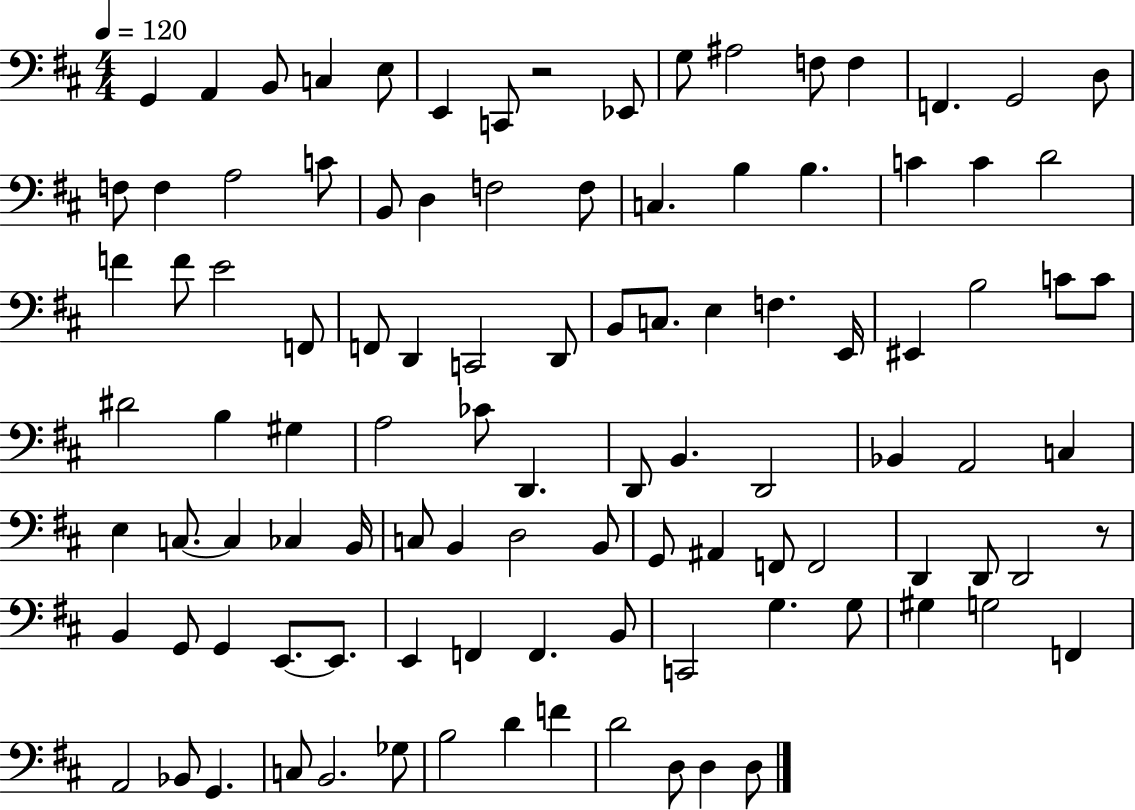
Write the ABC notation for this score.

X:1
T:
M:4/4
L:1/8
Q:1/4=120
K:D clef=bass
G,,2 A,,2 B,, =C,2 E, | E,,2 =C,, z4 _E,, | G, ^A,4 =F, =F,2 | =F,,3 G,,4 D, |
=F, =F,2 A,4 =C | B,, D,2 =F,4 =F, | =C,3 B,2 B,3 | =C2 =C2 D4 |
=F2 =F E4 =F,, | =F,, D,,2 =C,,4 D,, | B,, =C,3/2 E,2 =F,3 E,,/2 | ^E,,2 B,4 =C =C |
^D4 B,2 ^G,2 | A,4 _C D,,3 | D,, B,,3 D,,4 | _B,,2 A,,4 =C,2 |
E,2 =C,3/2- =C,2 _C,2 B,,/2 | =C, B,,2 D,4 B,, | G,, ^A,,2 =F,, =F,,4 | D,,2 D,, D,,4 z |
B,,2 G,, G,,2 E,,3/2- E,,3/2 | E,,2 =F,,2 =F,,3 B,, | =C,,4 G,3 G, | ^G,2 =G,4 =F,,2 |
A,,4 _B,, G,,3 | =C, B,,6 _G, | B,4 D2 =F2 | D4 D, D,2 D, |]